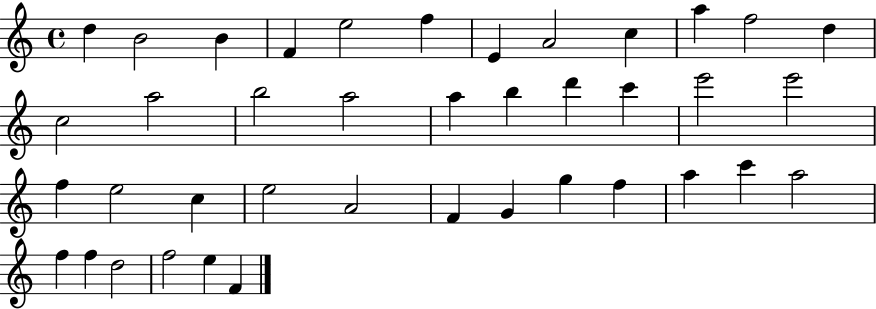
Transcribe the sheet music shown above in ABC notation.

X:1
T:
M:C
L:1/8
K:C
d2 B4 B2 | F2 e4 f2 | E2 A4 c2 | a2 f4 d2 |
c4 a4 | b4 a4 | a2 b2 d'2 c'2 | e'4 e'4 |
f2 e4 c2 | e4 A4 | F2 G2 g2 f2 | a2 c'2 a4 |
f2 f2 d4 | f4 e2 F2 |]